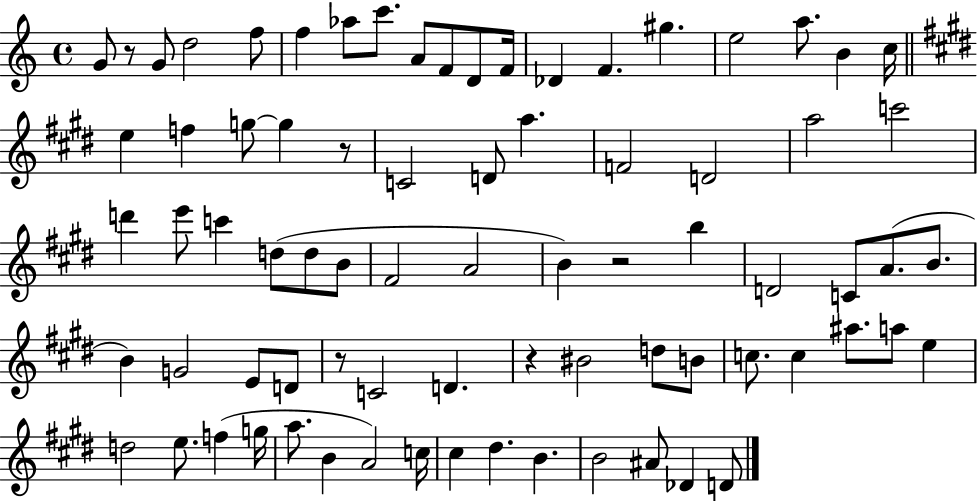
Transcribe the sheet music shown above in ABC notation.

X:1
T:
M:C
L:1/8
K:C
G z G d4 f | f2 _a c'3/2 =A F D F/2 | _D2 F3 ^g3 | e4 a3/2 B2 c/2 ||
K:E
e2 =f2 =g- =g2 z | =C4 =D a3 | =F4 =D4 | a4 =c'4 |
=d'2 e' =c'2 (=d =d B | F4 A4 | B2) z4 b2 | =D4 =C (A3/2 B3/2 |
B2) =G4 E =D | z =C4 =D3 | z2 ^B4 =d =B | =c3/2 =c2 ^a3/2 =a e2 |
=d4 e3/2 (=f2 =g/2 | a3/2 B2 A4) =c/2 | c2 d3 B3 | B4 ^A _D2 =D |]